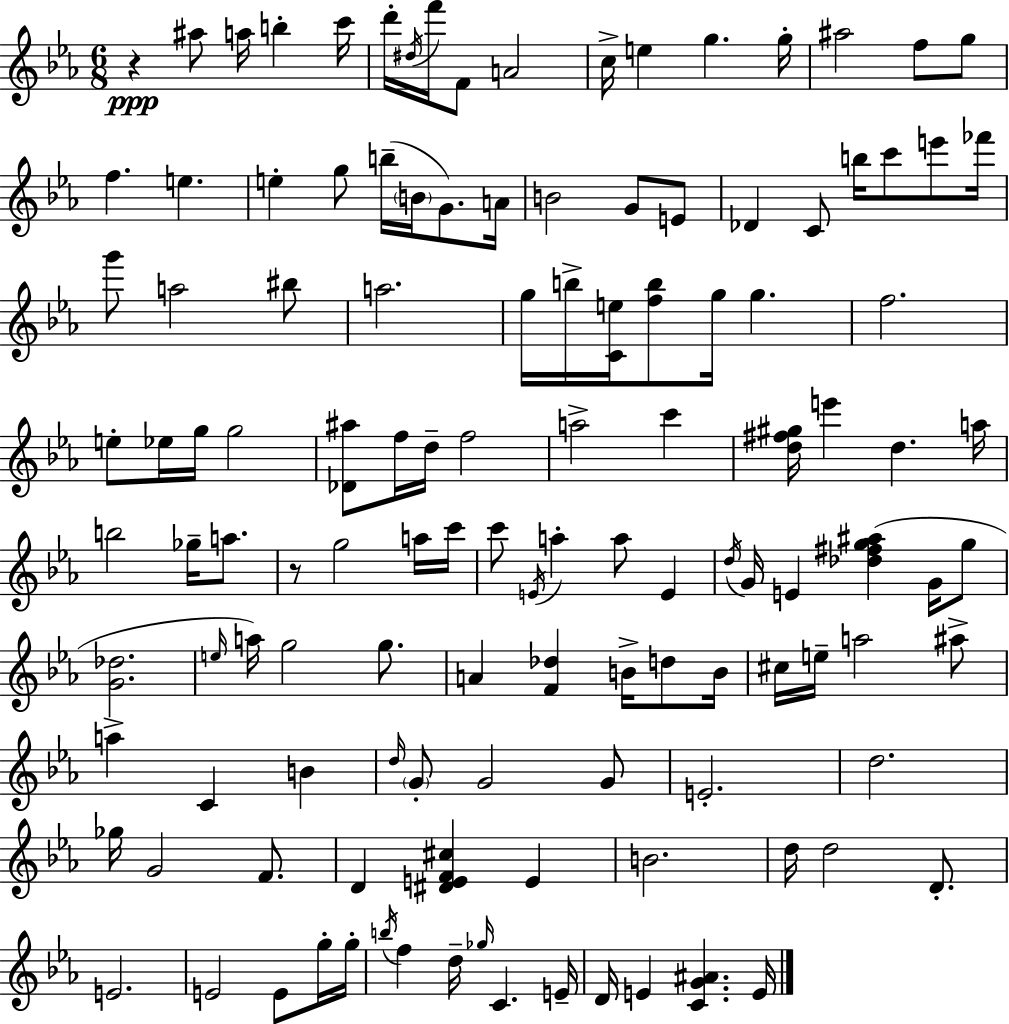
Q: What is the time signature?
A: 6/8